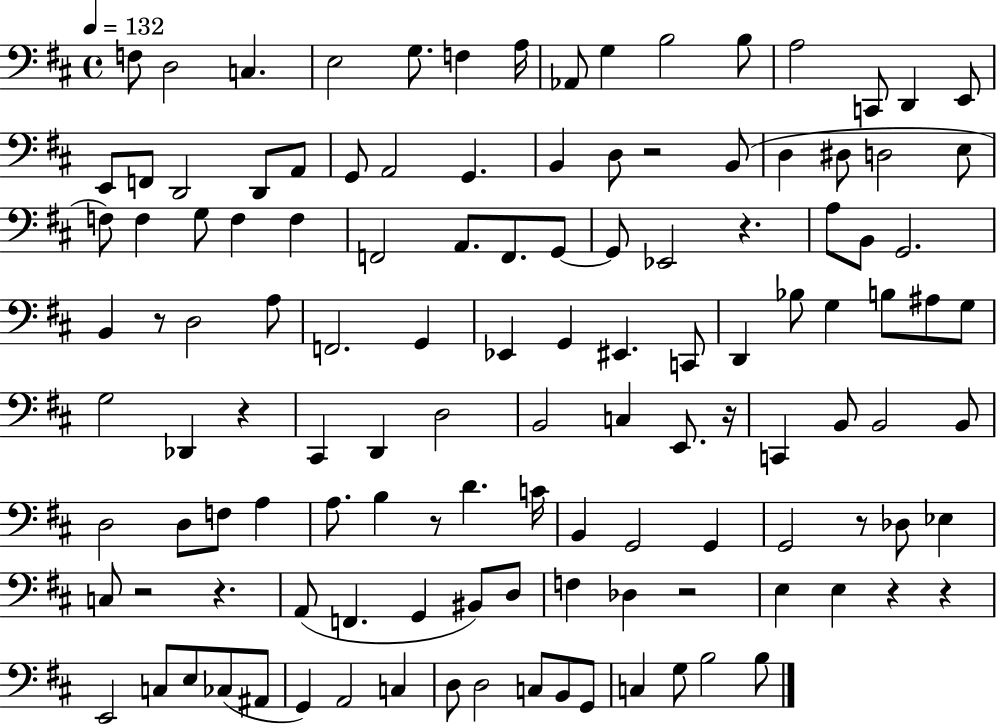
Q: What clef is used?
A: bass